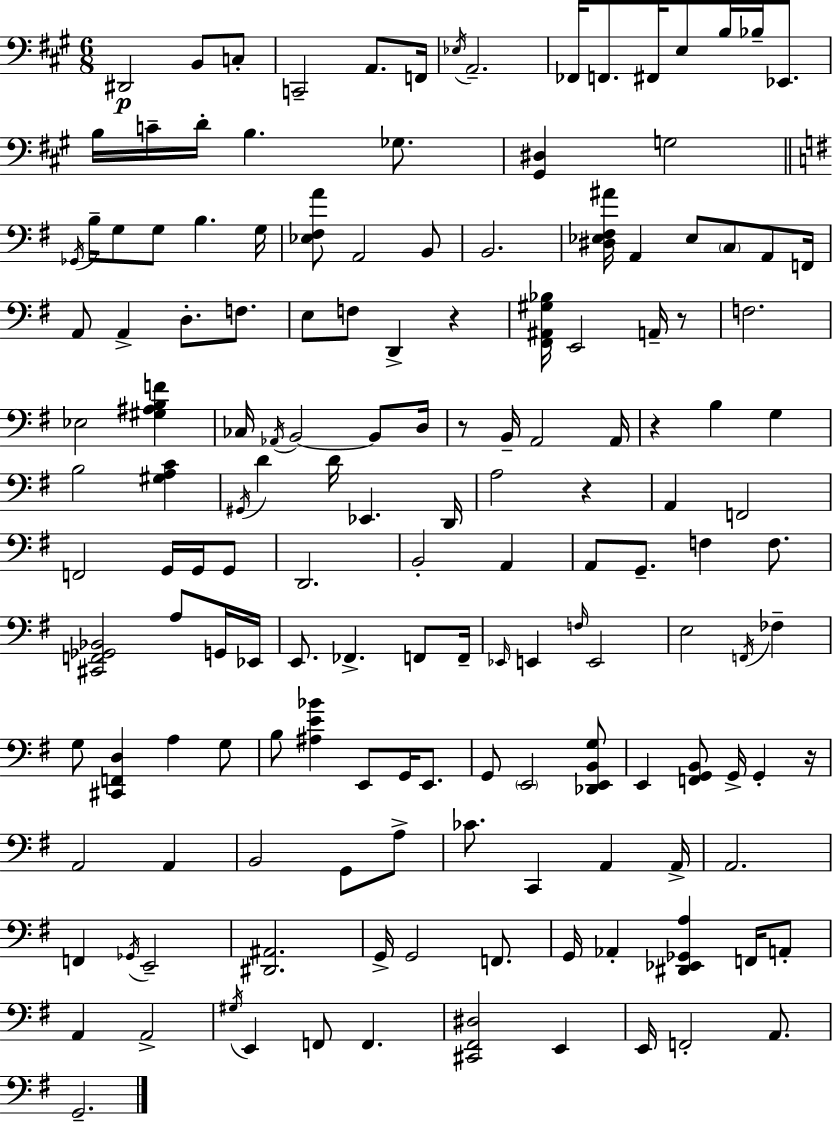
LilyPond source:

{
  \clef bass
  \numericTimeSignature
  \time 6/8
  \key a \major
  dis,2\p b,8 c8-. | c,2-- a,8. f,16 | \acciaccatura { ees16 } a,2.-- | fes,16 f,8. fis,16 e8 b16 bes16-- ees,8. | \break b16 c'16-- d'16-. b4. ges8. | <gis, dis>4 g2 | \bar "||" \break \key e \minor \acciaccatura { ges,16 } b16-- g8 g8 b4. g16 | <ees fis a'>8 a,2 b,8 | b,2. | <dis ees fis ais'>16 a,4 ees8 \parenthesize c8 a,8 f,16 | \break a,8 a,4-> d8.-. f8. | e8 f8 d,4-> r4 | <fis, ais, gis bes>16 e,2 a,16-- r8 | f2. | \break ees2 <gis ais b f'>4 | ces16 \acciaccatura { aes,16 } b,2~ b,8 d16 | r8 b,16-- a,2 a,16 | r4 b4 g4 | \break b2 <gis a c'>4 | \acciaccatura { gis,16 } d'4 d'16 ees,4. d,16 | a2 r4 | a,4 f,2 | \break f,2 g,16 g,16 g,8 | d,2. | b,2-. a,4 | a,8 g,8.-- f4 f8. | \break <cis, f, ges, bes,>2 a8 g,16 ees,16 | e,8. fes,4.-> f,8 f,16-- | \grace { ees,16 } e,4 \grace { f16 } e,2 | e2 \acciaccatura { f,16 } fes4-- | \break g8 <cis, f, d>4 a4 g8 | b8 <ais e' bes'>4 e,8 g,16 e,8. | g,8 \parenthesize e,2 <des, e, b, g>8 | e,4 <f, g, b,>8 g,16-> g,4-. r16 | \break a,2 a,4 | b,2 g,8 a8-> | ces'8. c,4 a,4 a,16-> | a,2. | \break f,4 \acciaccatura { ges,16 } e,2-- | <dis, ais,>2. | g,16-> g,2 f,8. | g,16 aes,4-. <dis, ees, ges, a>4 f,16 a,8-. | \break a,4 a,2-> | \acciaccatura { gis16 } e,4 f,8 f,4. | <cis, fis, dis>2 e,4 | e,16 f,2-. a,8. | \break g,2.-- | \bar "|."
}